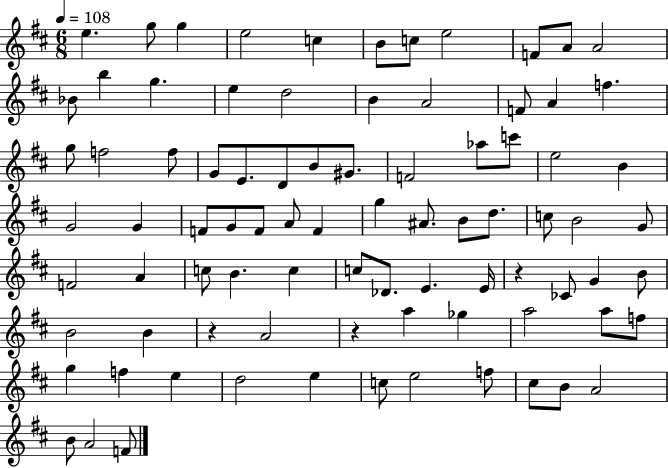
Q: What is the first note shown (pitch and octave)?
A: E5